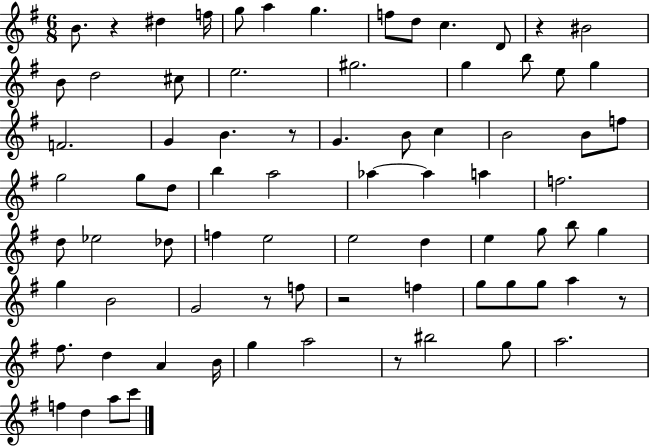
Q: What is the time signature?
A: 6/8